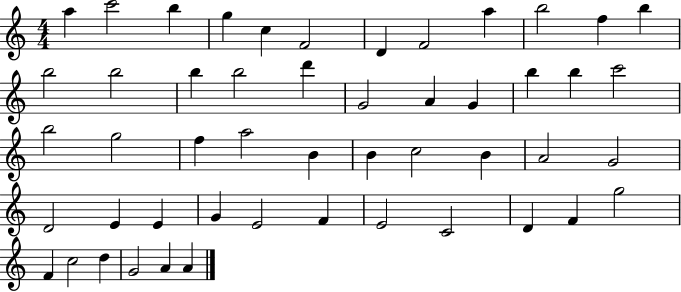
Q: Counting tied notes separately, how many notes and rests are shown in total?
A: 50